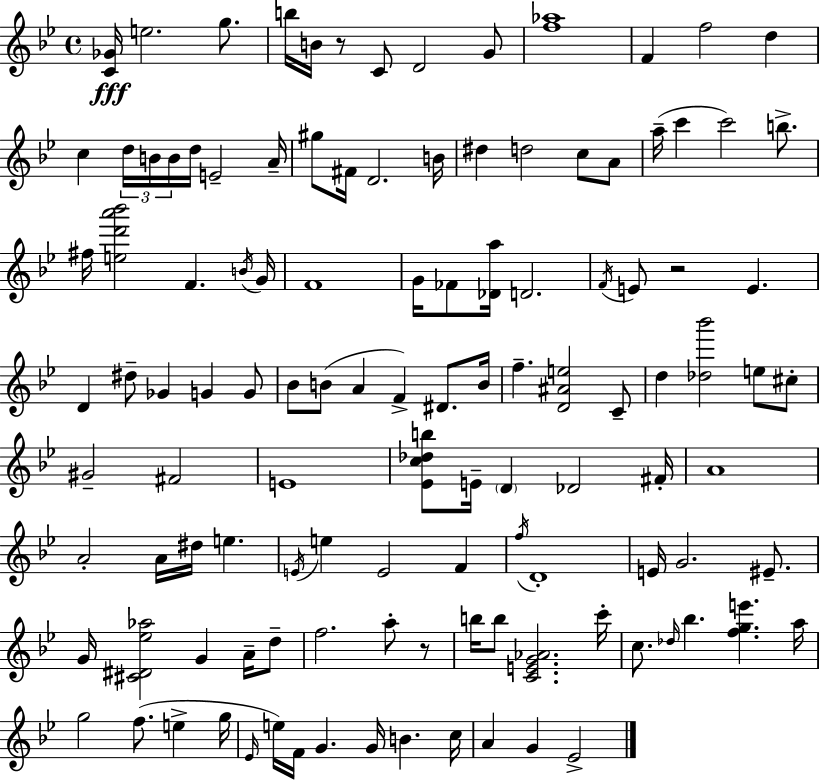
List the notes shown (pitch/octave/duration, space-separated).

[C4,Gb4]/s E5/h. G5/e. B5/s B4/s R/e C4/e D4/h G4/e [F5,Ab5]/w F4/q F5/h D5/q C5/q 3(D5/s B4/s B4/s) D5/s E4/h A4/s G#5/e F#4/s D4/h. B4/s D#5/q D5/h C5/e A4/e A5/s C6/q C6/h B5/e. F#5/s [E5,D6,A6,Bb6]/h F4/q. {B4/s} G4/s F4/w G4/s Fb4/e [Db4,A5]/s D4/h. {F4/s} E4/e R/h E4/q. D4/q D#5/e Gb4/q G4/q G4/e Bb4/e B4/e A4/q F4/q D#4/e. B4/s F5/q. [D4,A#4,E5]/h C4/e D5/q [Db5,Bb6]/h E5/e C#5/e G#4/h F#4/h E4/w [Eb4,C5,Db5,B5]/e E4/s D4/q Db4/h F#4/s A4/w A4/h A4/s D#5/s E5/q. {E4/s} E5/q E4/h F4/q {F5/s} D4/w E4/s G4/h. E#4/e. G4/s [C#4,D#4,Eb5,Ab5]/h G4/q A4/s D5/e F5/h. A5/e R/e B5/s B5/e [C4,E4,G4,Ab4]/h. C6/s C5/e. {Db5/s} Bb5/q. [F5,G5,E6]/q. A5/s G5/h F5/e. E5/q G5/s {Eb4/s} E5/s F4/s G4/q. G4/s B4/q. C5/s A4/q G4/q Eb4/h